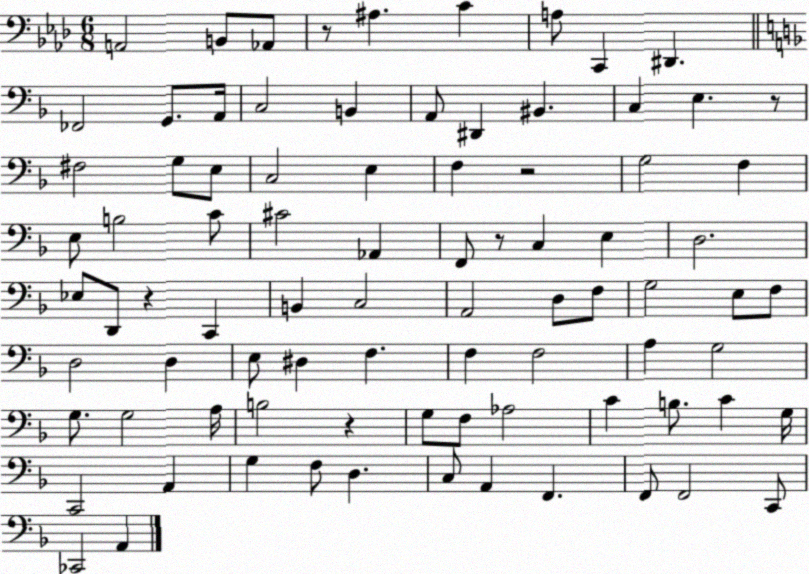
X:1
T:
M:6/8
L:1/8
K:Ab clef=bass
=A,,4 =B,, _A,, | z ^A,3 C2 | =A, C,,2 ^D,,3 ||
K:F clef=bass
_F,,4 G,,3/2 A,,/2 | C,4 =B,,2 | A,, ^D,,2 ^B,,3 | C,2 E,3 z |
^F,4 G, E, | C,4 E,2 | F,2 z4 | G,4 F,2 |
E, =B,4 C | ^C4 _A,,2 | F,, z C,2 E,2 | D,6 |
_E, D,, z2 C,,2 | =B,,2 C,4 | A,,4 D, F, | G,4 E, F, |
D,4 D,2 | E, ^D,2 F,3 | F,2 F,4 | A,2 G,4 |
G,3/2 G,4 A,/2 | =B,4 z2 | G, F, _A,4 | C2 =B,3/2 C2 G,/2 |
C,,4 A,,2 | G,2 F, D,3 | C, A,,2 F,,3 | F,, F,,4 C,, |
_C,,4 A,,2 |]